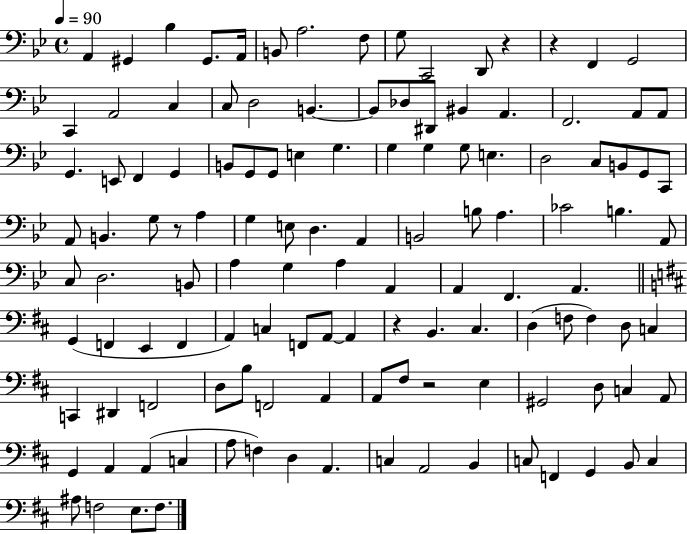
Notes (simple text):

A2/q G#2/q Bb3/q G#2/e. A2/s B2/e A3/h. F3/e G3/e C2/h D2/e R/q R/q F2/q G2/h C2/q A2/h C3/q C3/e D3/h B2/q. B2/e Db3/e D#2/e B#2/q A2/q. F2/h. A2/e A2/e G2/q. E2/e F2/q G2/q B2/e G2/e G2/e E3/q G3/q. G3/q G3/q G3/e E3/q. D3/h C3/e B2/e G2/e C2/e A2/e B2/q. G3/e R/e A3/q G3/q E3/e D3/q. A2/q B2/h B3/e A3/q. Cb4/h B3/q. A2/e C3/e D3/h. B2/e A3/q G3/q A3/q A2/q A2/q F2/q. A2/q. G2/q F2/q E2/q F2/q A2/q C3/q F2/e A2/e A2/q R/q B2/q. C#3/q. D3/q F3/e F3/q D3/e C3/q C2/q D#2/q F2/h D3/e B3/e F2/h A2/q A2/e F#3/e R/h E3/q G#2/h D3/e C3/q A2/e G2/q A2/q A2/q C3/q A3/e F3/q D3/q A2/q. C3/q A2/h B2/q C3/e F2/q G2/q B2/e C3/q A#3/e F3/h E3/e. F3/e.